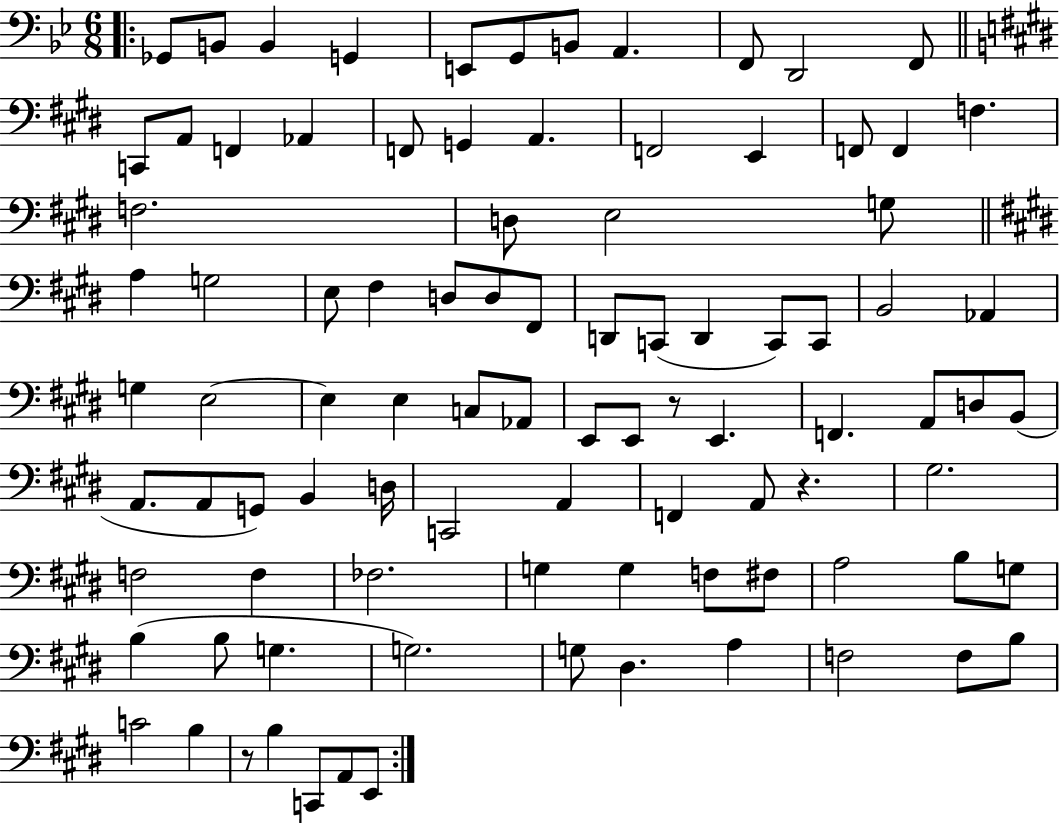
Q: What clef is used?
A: bass